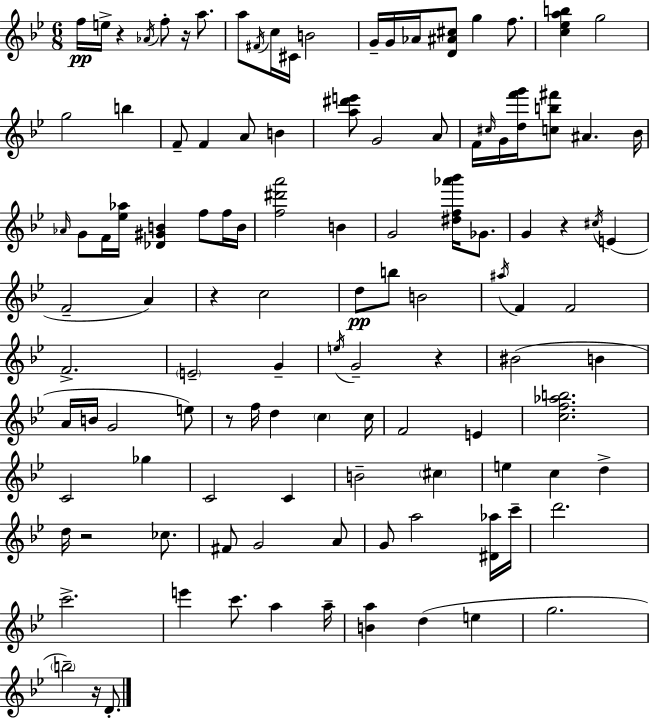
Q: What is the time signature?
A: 6/8